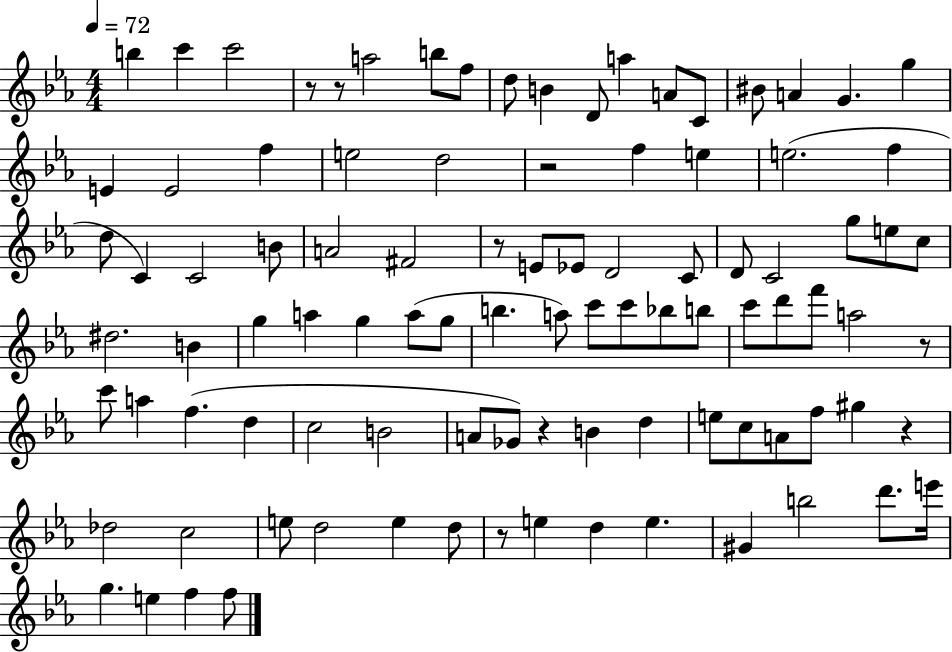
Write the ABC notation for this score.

X:1
T:
M:4/4
L:1/8
Q:1/4=72
K:Eb
=b2 c'2 c'4 | z z =a4 =b f | d =B2 D =a2 =A C | ^B =A2 G3 g2 |
=E2 =E4 f2 | =e4 d4 | z4 f2 =e2 | (=e6 f2 |
d C2) C4 =B | =A4 ^F4 | z =E _E D4 C | D C4 g =e c |
^d6 =B2 | g2 =a2 g2 (=a g | =b3 =a) c' c' _b =b | c' d' f' =a4 z |
c' =a2 (f3 d2 | c4 =B4 | =A _G) z2 =B2 d2 | =e c =A f ^g2 z2 |
_d4 c4 | =e d4 =e2 d | z =e2 d2 =e3 | ^G2 =b4 d'3/2 =e'/2 |
g3 =e2 f2 f |]